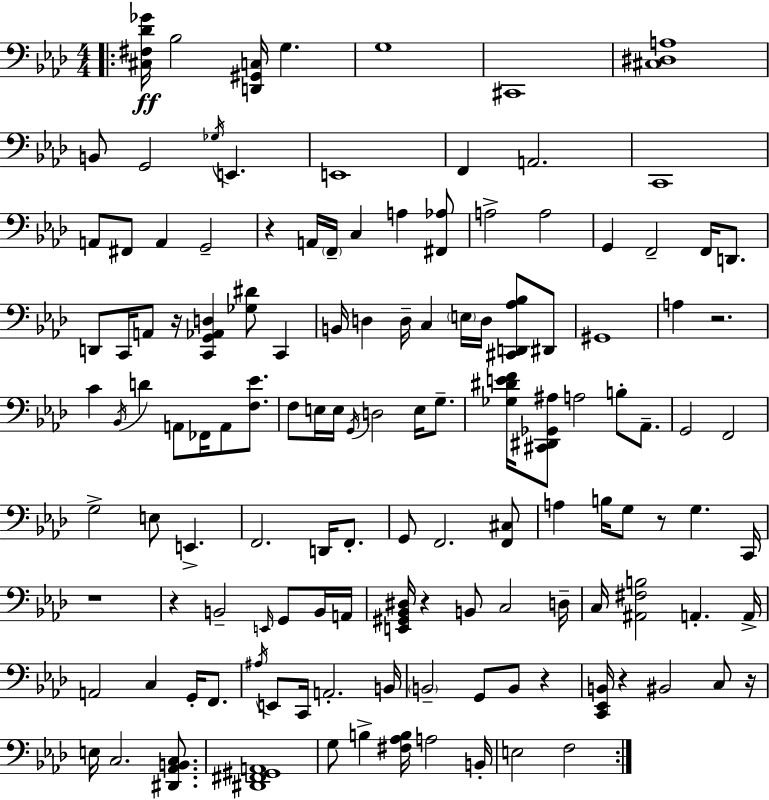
{
  \clef bass
  \numericTimeSignature
  \time 4/4
  \key aes \major
  \repeat volta 2 { \bar ".|:" <cis fis des' ges'>16\ff bes2 <d, gis, c>16 g4. | g1 | cis,1 | <cis dis a>1 | \break b,8 g,2 \acciaccatura { ges16 } e,4. | e,1 | f,4 a,2. | c,1 | \break a,8 fis,8 a,4 g,2-- | r4 a,16 \parenthesize f,16-- c4 a4 <fis, aes>8 | a2-> a2 | g,4 f,2-- f,16 d,8. | \break d,8 c,16 a,8 r16 <c, g, aes, d>4 <ges dis'>8 c,4 | b,16 d4 d16-- c4 \parenthesize e16 d16 <cis, d, aes bes>8 dis,8 | gis,1 | a4 r2. | \break c'4 \acciaccatura { bes,16 } d'4 a,8 fes,16 a,8 <f ees'>8. | f8 e16 e16 \acciaccatura { g,16 } d2 e16 g8.-- | <ges dis' e' f'>16 <cis, dis, ges, ais>8 a2 b8-. aes,8.-- | g,2 f,2 | \break g2-> e8 e,4.-> | f,2. d,16 f,8.-. | g,8 f,2. <f, cis>8 | a4 b16 g8 r8 g4. c,16 | \break r1 | r4 b,2-- \grace { e,16 } g,8 b,16 a,16 | <e, gis, bes, dis>16 r4 b,8 c2 d16-- | c16 <ais, fis b>2 a,4.-. a,16-> | \break a,2 c4 g,16-. f,8. | \acciaccatura { ais16 } e,8 c,16 a,2.-. b,16 | \parenthesize b,2-- g,8 b,8 r4 | <c, ees, b,>16 r4 bis,2 c8 r16 | \break e16 c2. <dis, aes, b, c>8. | <dis, fis, gis, a,>1 | g8 b4-> <fis aes b>16 a2 b,16-. | e2 f2 | \break }
}